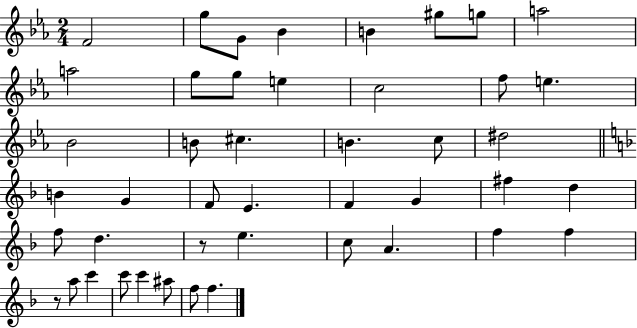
{
  \clef treble
  \numericTimeSignature
  \time 2/4
  \key ees \major
  f'2 | g''8 g'8 bes'4 | b'4 gis''8 g''8 | a''2 | \break a''2 | g''8 g''8 e''4 | c''2 | f''8 e''4. | \break bes'2 | b'8 cis''4. | b'4. c''8 | dis''2 | \break \bar "||" \break \key f \major b'4 g'4 | f'8 e'4. | f'4 g'4 | fis''4 d''4 | \break f''8 d''4. | r8 e''4. | c''8 a'4. | f''4 f''4 | \break r8 a''8 c'''4 | c'''8 c'''4 ais''8 | f''8 f''4. | \bar "|."
}